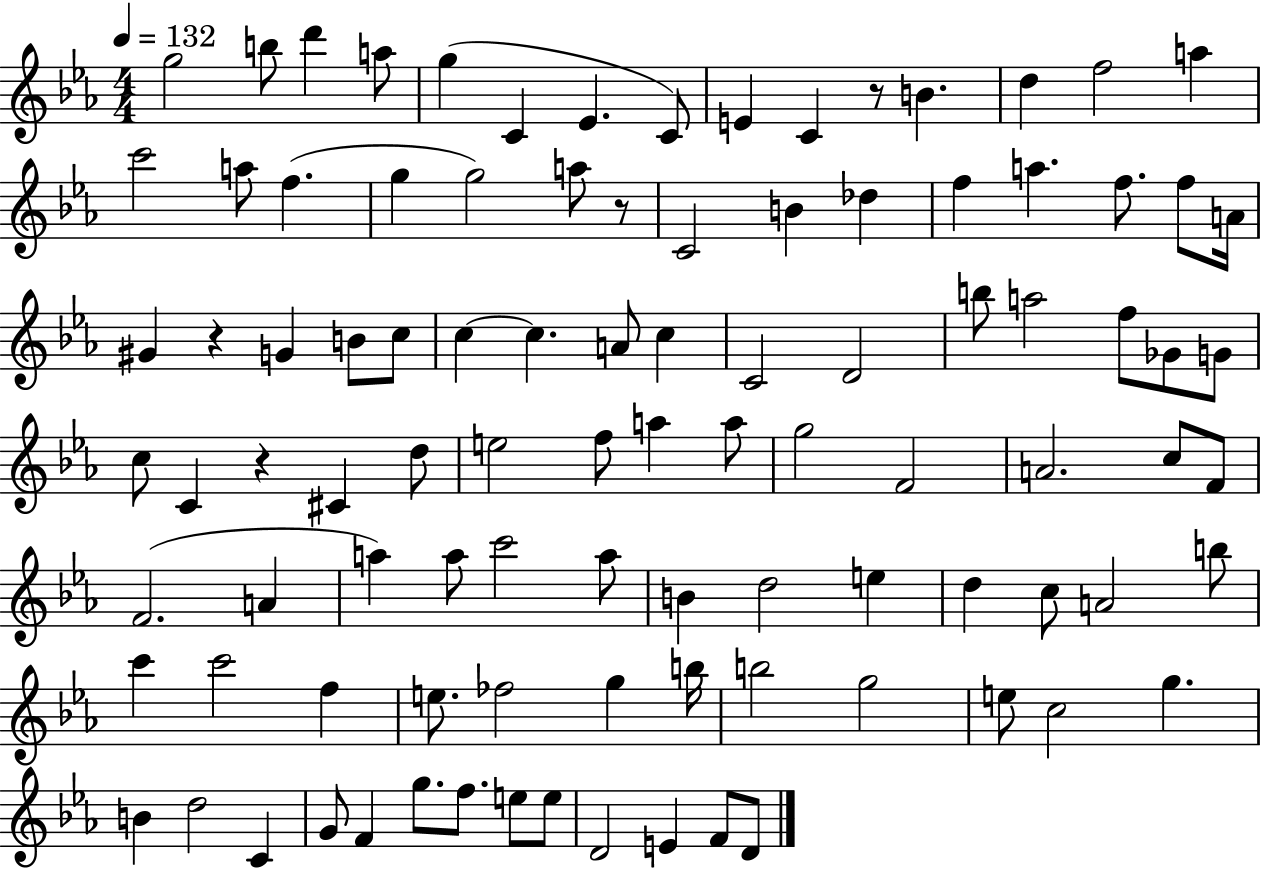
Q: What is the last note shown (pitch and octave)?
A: D4